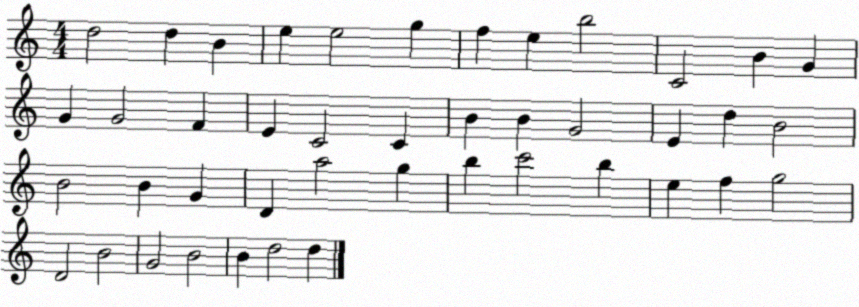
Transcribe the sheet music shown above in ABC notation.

X:1
T:
M:4/4
L:1/8
K:C
d4 d2 B2 | e2 e4 g2 | f2 e2 b4 | C4 B2 G2 |
G2 G4 F2 | E2 C4 C2 | B2 B2 G4 | E2 d2 B4 |
B4 B2 G2 | D2 a4 g2 | b2 c'4 b2 | e2 f2 g4 |
D4 B4 | G4 B4 | B2 d4 d2 |]